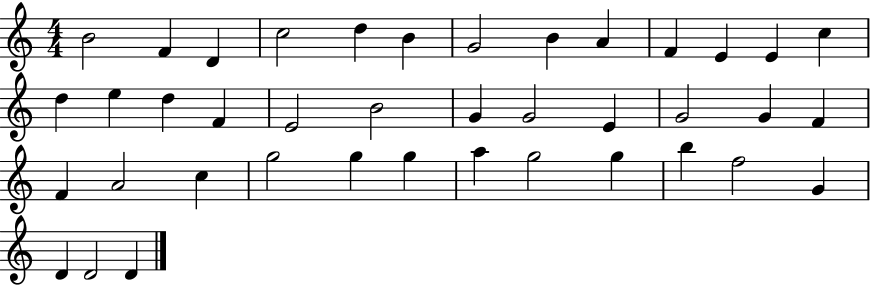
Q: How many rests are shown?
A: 0